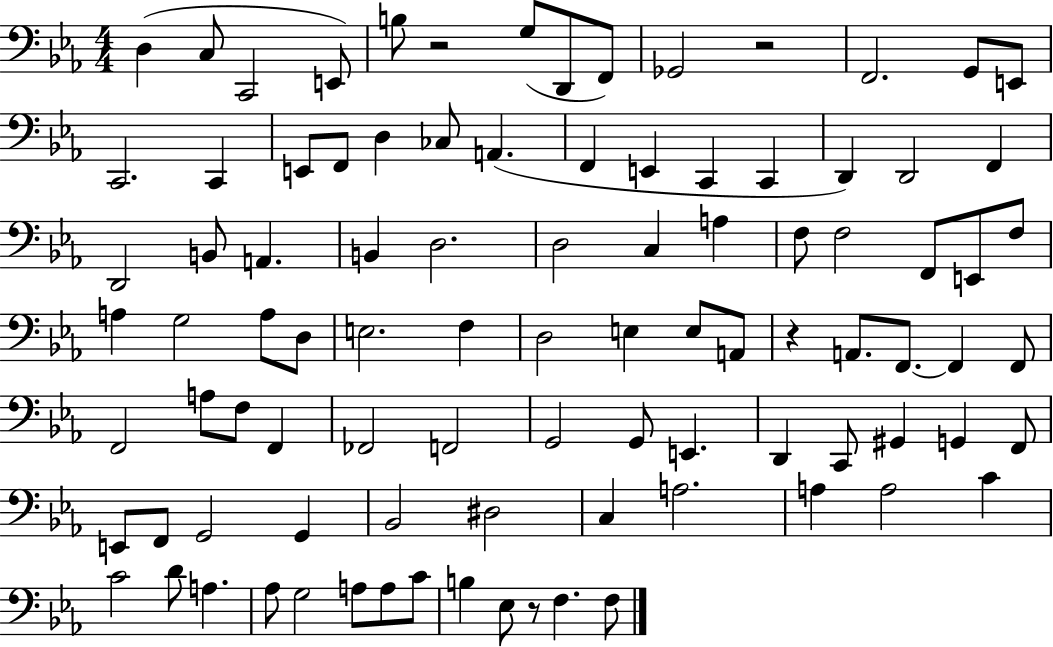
{
  \clef bass
  \numericTimeSignature
  \time 4/4
  \key ees \major
  d4( c8 c,2 e,8) | b8 r2 g8( d,8 f,8) | ges,2 r2 | f,2. g,8 e,8 | \break c,2. c,4 | e,8 f,8 d4 ces8 a,4.( | f,4 e,4 c,4 c,4 | d,4) d,2 f,4 | \break d,2 b,8 a,4. | b,4 d2. | d2 c4 a4 | f8 f2 f,8 e,8 f8 | \break a4 g2 a8 d8 | e2. f4 | d2 e4 e8 a,8 | r4 a,8. f,8.~ f,4 f,8 | \break f,2 a8 f8 f,4 | fes,2 f,2 | g,2 g,8 e,4. | d,4 c,8 gis,4 g,4 f,8 | \break e,8 f,8 g,2 g,4 | bes,2 dis2 | c4 a2. | a4 a2 c'4 | \break c'2 d'8 a4. | aes8 g2 a8 a8 c'8 | b4 ees8 r8 f4. f8 | \bar "|."
}